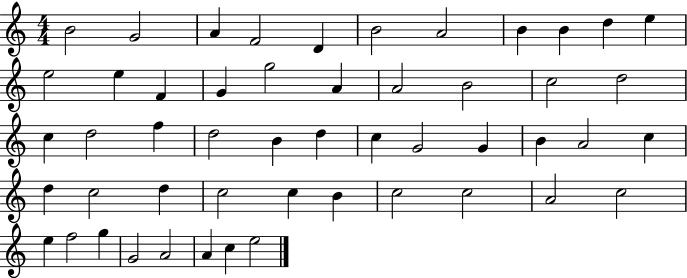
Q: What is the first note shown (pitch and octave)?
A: B4